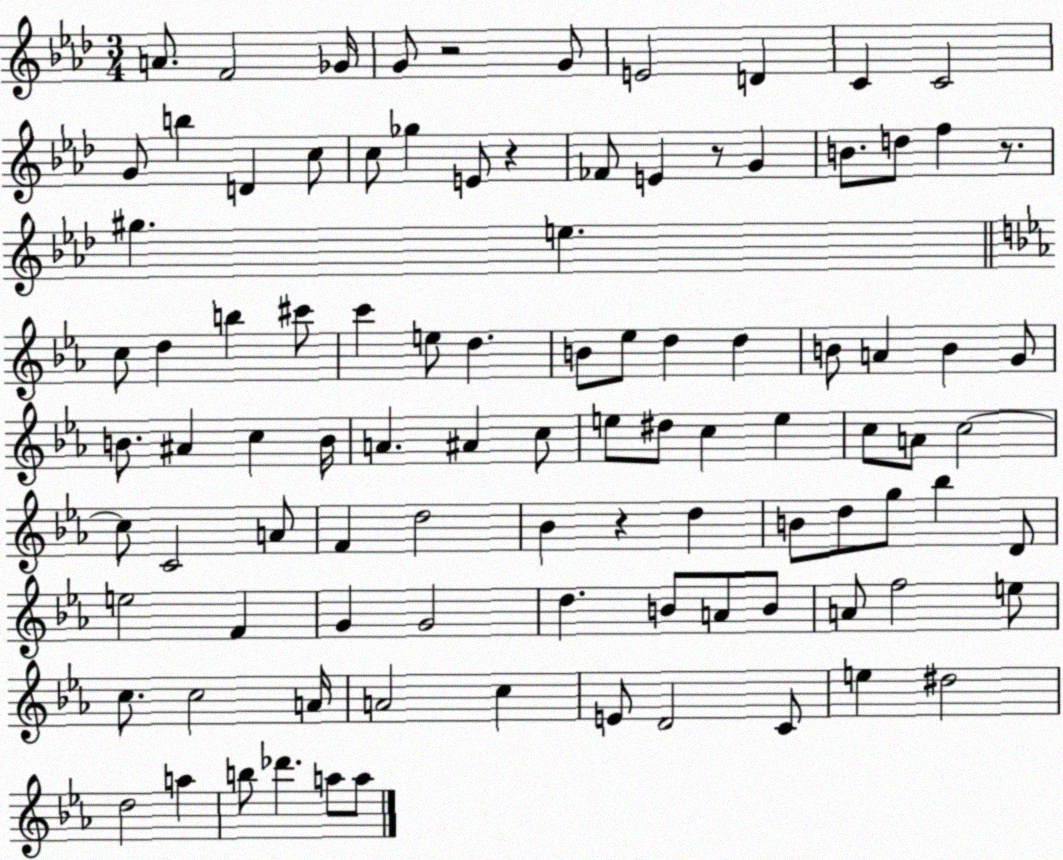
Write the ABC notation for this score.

X:1
T:
M:3/4
L:1/8
K:Ab
=A3/2 F4 _G/2 | G z4 G | =E4 =D2 | C2 C4 |
G =b2 =D2 c | c _g2 =E z2 | _F =E2 z G2 | =B3/2 =d f2 z3/2 |
^g3 =e3 ||
K:Eb
c d2 =b2 ^c' | c'2 =e d3 | =B e d2 d2 | =B =A2 =B2 G |
=B3/2 ^A2 c2 =B/2 | =A3 ^A2 c | =e ^d c2 =e2 | c =A c4- |
c C4 =A | F2 d4 | B2 z2 d2 | =B d g _b2 D |
=e4 F2 | G2 G4 | d3 =B =A =B | =A f4 =e |
c3/2 c4 =A/2 | =A4 c2 | =E D4 C | =e2 ^d4 |
d4 =a2 | =b _d'3 =a =a |]